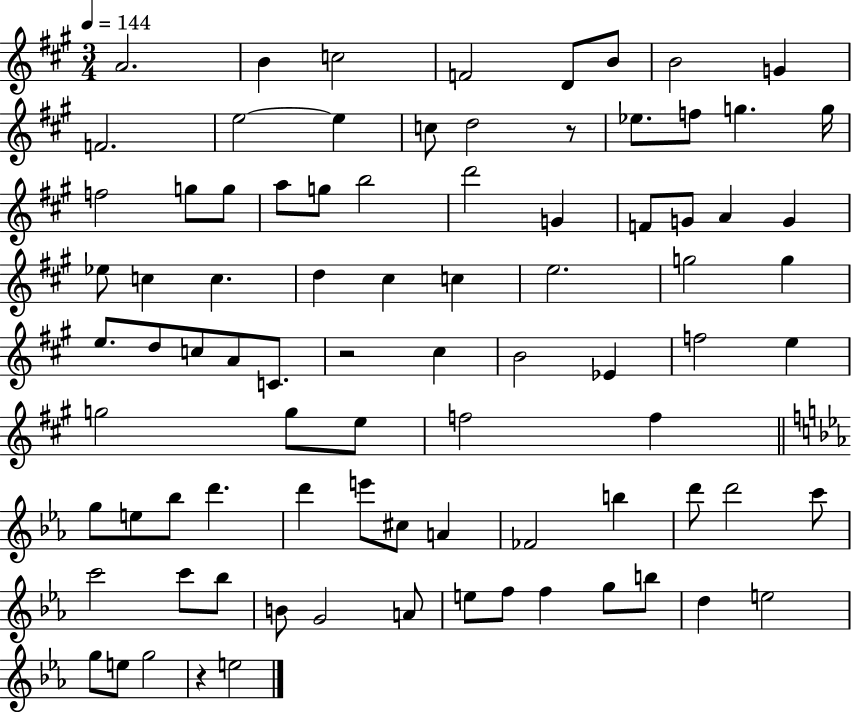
X:1
T:
M:3/4
L:1/8
Q:1/4=144
K:A
A6 | B2 =c4 | =F4 D B | B4 =G2 |
=F6 | e4- e2 | =c d4 z | _e3/2 =f =g3 =g/2 |
=f4 =g =g | a =g b4 | d'4 =G2 | =F =G A2 =G2 |
_e =c2 =c3 | d2 c2 =c2 | e6 | =g4 =g2 |
e3/2 d =c A =C3/2 | z4 c2 | B4 _E2 | =f4 e2 |
=g4 =g e | =f4 =f2 ||
K:Cm
g =e b d'3 | d'2 =e' ^c =A2 | _F4 =b2 | d' d'4 c' |
c'4 c' b | =B G4 =A | =e f f2 g =b | d2 =e4 |
g =e g4 | z2 =e4 |]